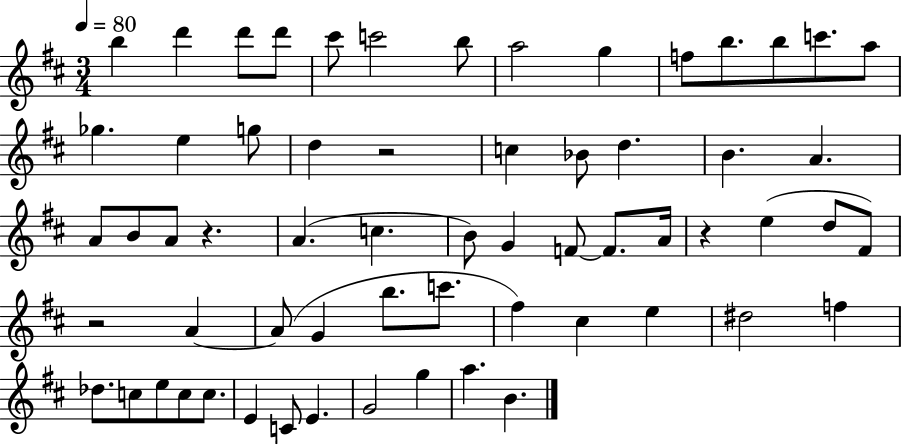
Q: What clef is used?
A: treble